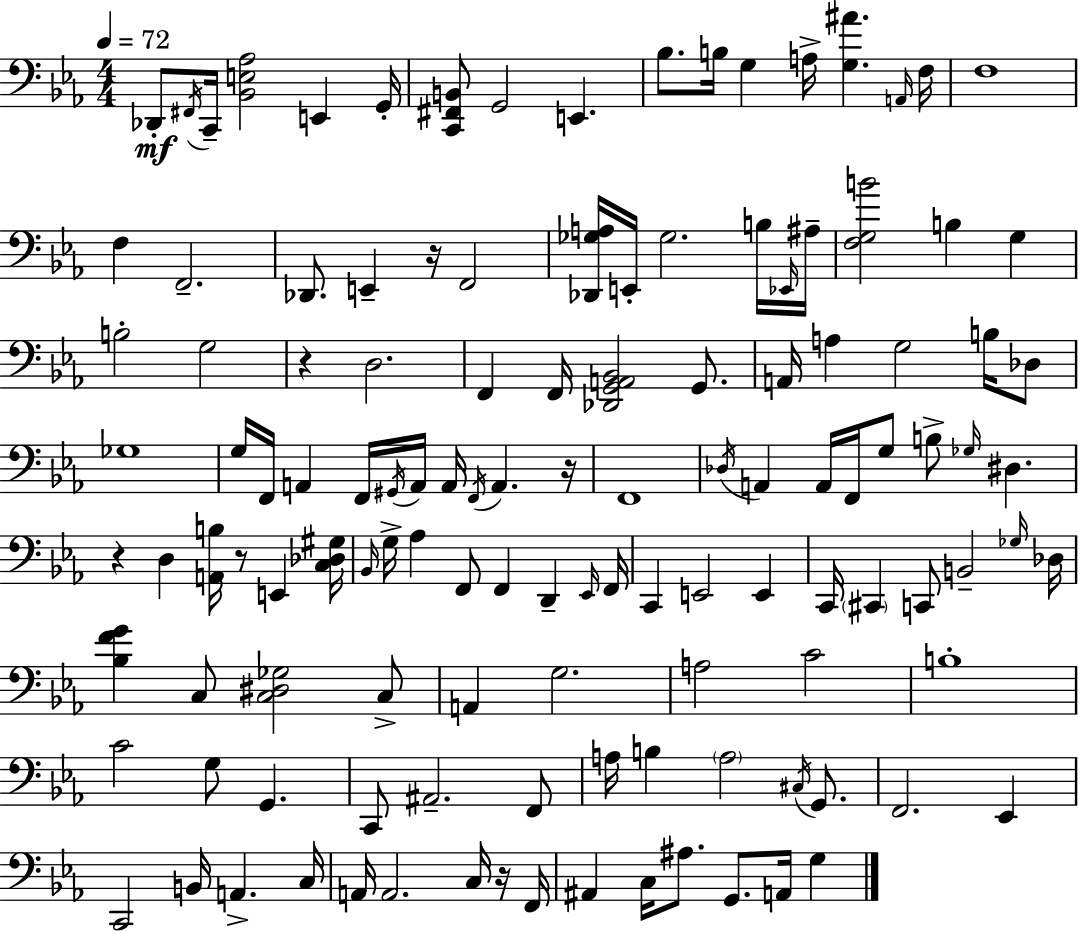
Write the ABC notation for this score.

X:1
T:
M:4/4
L:1/8
Q:1/4=72
K:Cm clef=bass
!mf!._D,, {/^F,,/2} !tenuto!C,,/2 [B,,=E,A,]4 =E,,2 .G,,/2 | [C,,^F,,=B,,] G,,4 =E,,3 | B,3/2 =B,/2 G,2 !accent!=A,/2 [G,^A]3 {=A,,/2} F,/2 | F,8 |
F,2 !tenuto!F,,6 | _D,,3/2 !tenuto!=E,,2 z/2 F,,4 | [_D,,_G,=A,]/2 .=E,,/2 _G,6 =B,/2 {_E,,/2} !tenuto!^A,/2 | [F,G,=B]4 =B,2 G,2 |
.=B,4 G,4 | z2 D,6 | F,,2 F,,/2 [_D,,G,,=A,,B,,]4 G,,3/2 | =A,,/2 =A,2 G,4 =B,/2 _D, |
_G,8 | G,/2 F,,/2 =A,,2 F,,/2 {/^G,,/2} =A,,/2 =A,,/2 {/F,,/2} =A,,3 z/2 | F,,8 | {/_D,/2} =A,,2 =A,,/2 F,,/2 G, !accent!=B, {_G,/2} ^D,3 |
z2 D,2 [=A,,=B,]/2 z =E,,2 [C,_D,^G,]/2 | {B,,/2} !accent!G,/2 A,2 F,, F,,2 !tenuto!D,,2 {E,,/2} F,,/2 | C,,2 =E,,4 =E,,2 | C,,/2 ^C,,2 =C,, !tenuto!=B,,4 {_G,/2} _D,/2 |
[B,FG]2 C, [C,^D,_G,]4 !accent!C, | =A,,2 G,6 | =A,4 C4 | .=B,8 |
C4 G, G,,3 | C,, !tenuto!^A,,6 F,, | =A,/2 =B,2 =A,4 {/^C,/2} G,,3/2 | F,,6 E,,2 |
C,,4 =B,,/2 !accent!=A,,3 C,/2 | =A,,/2 =A,,6 C,/2 z/2 F,,/2 | ^A,,2 C,/2 ^A,3/2 G,,3/2 =A,,/2 G,2 |]